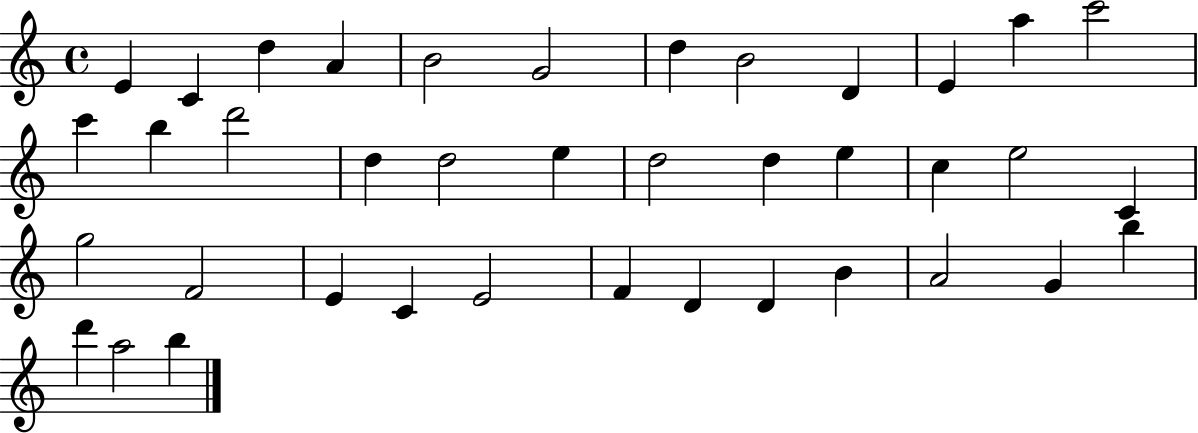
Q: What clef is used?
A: treble